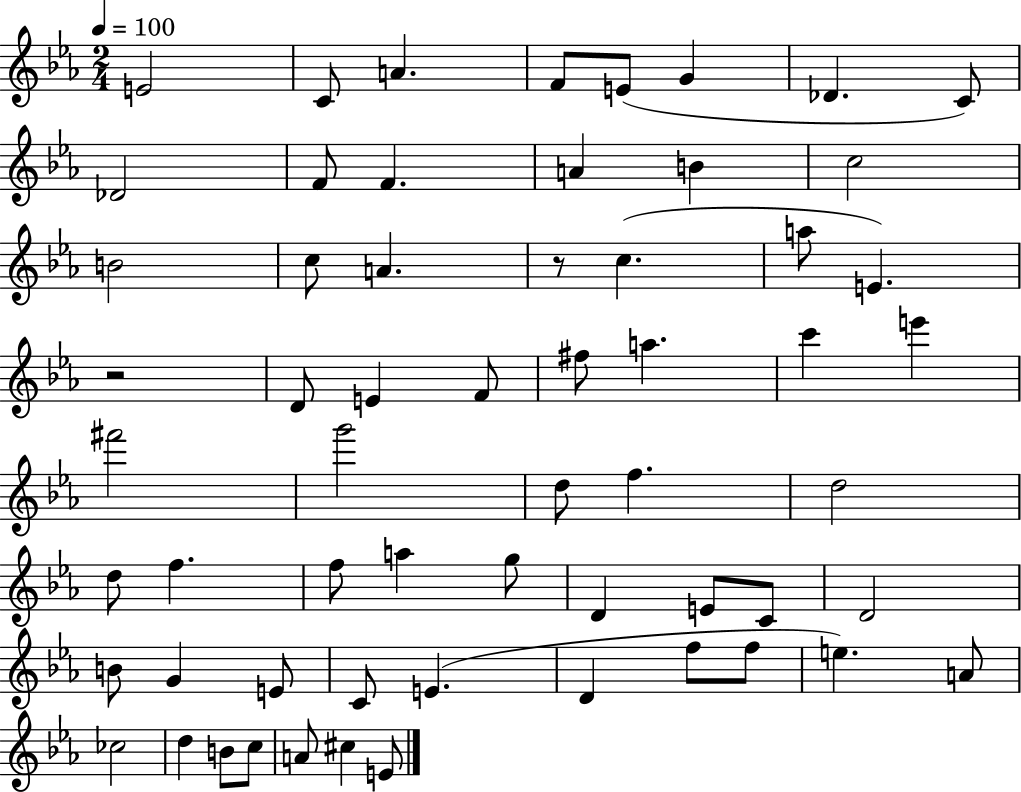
X:1
T:
M:2/4
L:1/8
Q:1/4=100
K:Eb
=E4 | C =A3 | F (=E G2 | _D3 C) |
_D4 | F F3 | =A2 =B2 | c4 |
=B4 | c =A3 | z (c3 | =a =E3) |
z4 | D =E2 F | ^f =a3 | c'2 =e'2 |
^f'4 | g'4 | d f3 | d4 |
d f3 | f =a2 g | D2 =E C | D4 |
=B G2 =E | C (=E3 | D2 f f | =e3) =A |
_c4 | d2 =B c | =A ^c2 =E |]